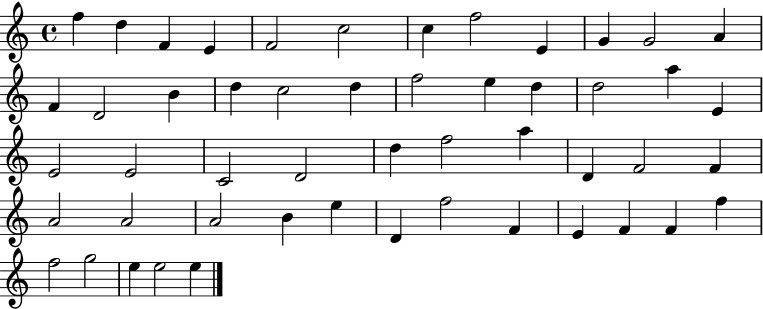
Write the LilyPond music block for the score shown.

{
  \clef treble
  \time 4/4
  \defaultTimeSignature
  \key c \major
  f''4 d''4 f'4 e'4 | f'2 c''2 | c''4 f''2 e'4 | g'4 g'2 a'4 | \break f'4 d'2 b'4 | d''4 c''2 d''4 | f''2 e''4 d''4 | d''2 a''4 e'4 | \break e'2 e'2 | c'2 d'2 | d''4 f''2 a''4 | d'4 f'2 f'4 | \break a'2 a'2 | a'2 b'4 e''4 | d'4 f''2 f'4 | e'4 f'4 f'4 f''4 | \break f''2 g''2 | e''4 e''2 e''4 | \bar "|."
}